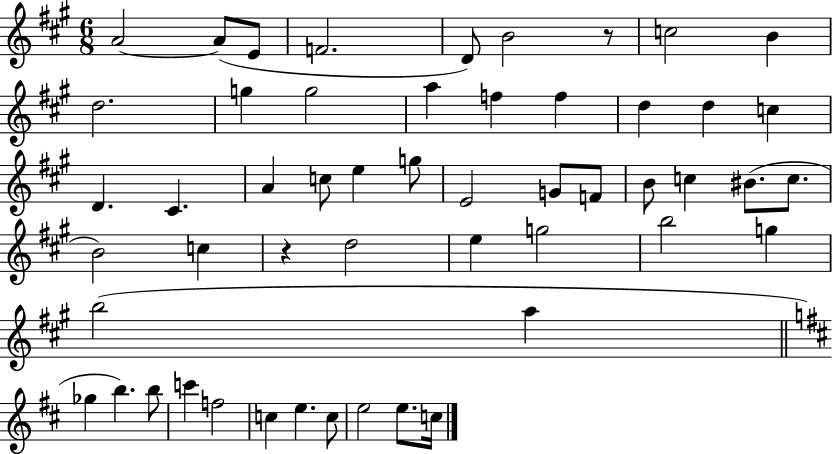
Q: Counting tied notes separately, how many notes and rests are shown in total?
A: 52